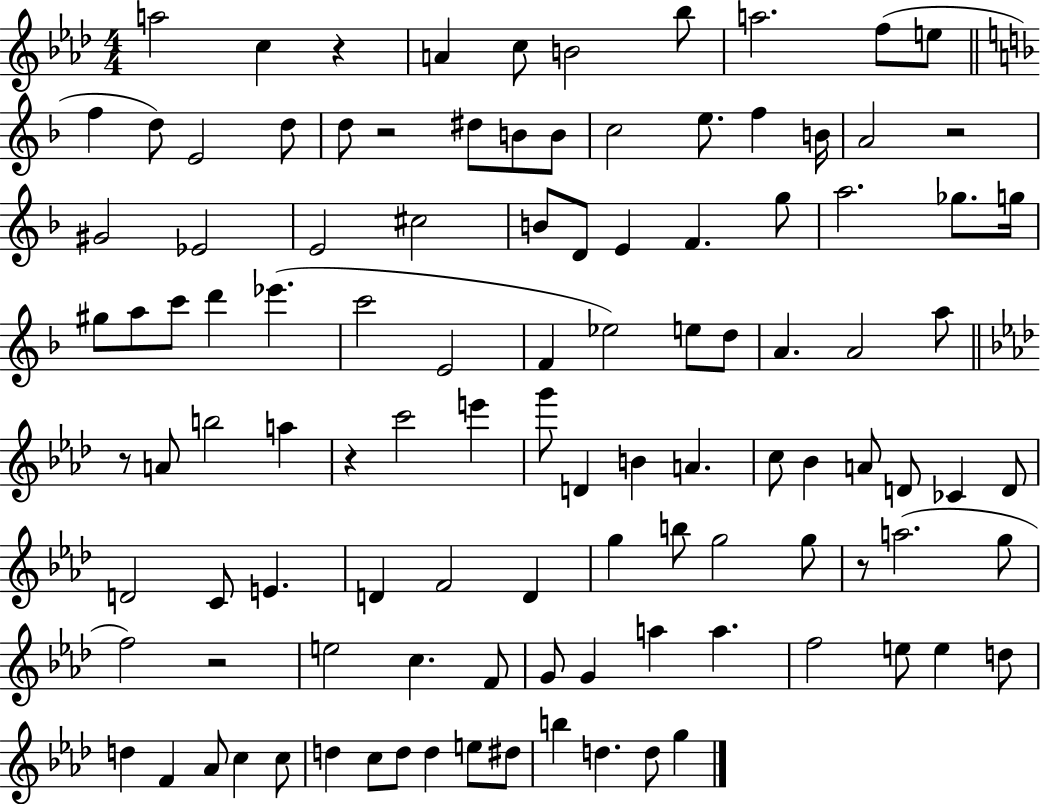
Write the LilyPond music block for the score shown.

{
  \clef treble
  \numericTimeSignature
  \time 4/4
  \key aes \major
  a''2 c''4 r4 | a'4 c''8 b'2 bes''8 | a''2. f''8( e''8 | \bar "||" \break \key f \major f''4 d''8) e'2 d''8 | d''8 r2 dis''8 b'8 b'8 | c''2 e''8. f''4 b'16 | a'2 r2 | \break gis'2 ees'2 | e'2 cis''2 | b'8 d'8 e'4 f'4. g''8 | a''2. ges''8. g''16 | \break gis''8 a''8 c'''8 d'''4 ees'''4.( | c'''2 e'2 | f'4 ees''2) e''8 d''8 | a'4. a'2 a''8 | \break \bar "||" \break \key aes \major r8 a'8 b''2 a''4 | r4 c'''2 e'''4 | g'''8 d'4 b'4 a'4. | c''8 bes'4 a'8 d'8 ces'4 d'8 | \break d'2 c'8 e'4. | d'4 f'2 d'4 | g''4 b''8 g''2 g''8 | r8 a''2.( g''8 | \break f''2) r2 | e''2 c''4. f'8 | g'8 g'4 a''4 a''4. | f''2 e''8 e''4 d''8 | \break d''4 f'4 aes'8 c''4 c''8 | d''4 c''8 d''8 d''4 e''8 dis''8 | b''4 d''4. d''8 g''4 | \bar "|."
}